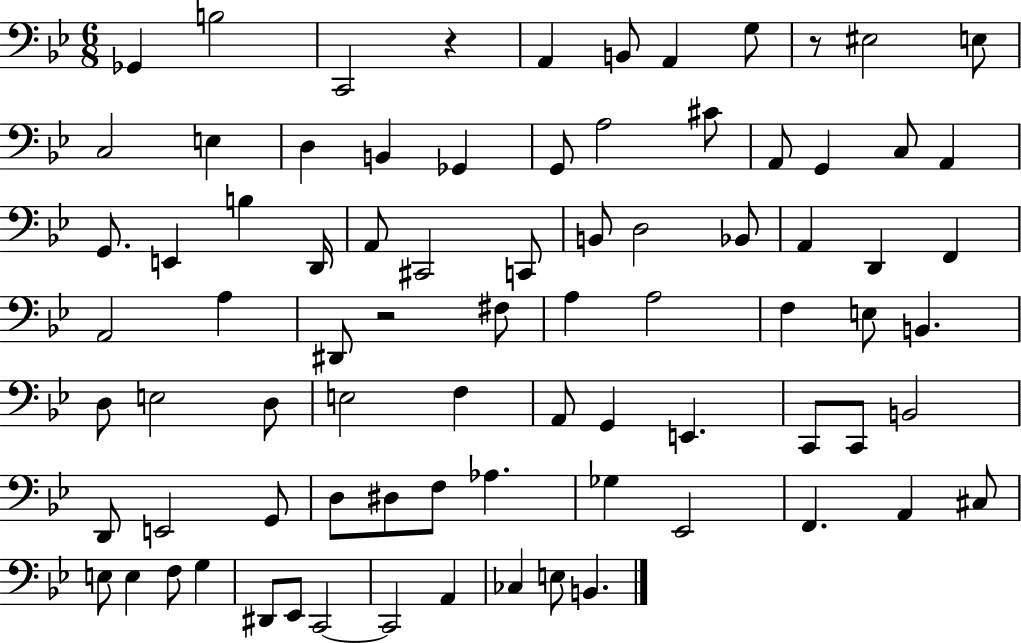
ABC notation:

X:1
T:
M:6/8
L:1/8
K:Bb clef=bass
_G,,2 =B,4 | C,,4 z2 | A,,2 =B,, A,,2 G, | z ^E,4 =E, |
C,4 =E,2 | D,2 =B,,2 _G,,2 | G,, A,4 ^C | A,, G,,2 C, A,,2 |
G,,3/2 =E,,2 =B,2 D,,/2 | A,, ^C,,4 =C,, | =B,, D,4 _B,, | A,,2 D,,2 F,,2 |
A,,4 A,2 | ^D,, z4 ^F, | A,2 A,4 | F,2 =E, =B,,3 |
D, =E,4 D, | =E,4 F,2 | A,, G,,2 =E,,3 | C,, C,, =B,,4 |
D,, =E,,4 G,, | D, ^D, F, _A,3 | _G,2 E,,4 | F,,3 A,,2 ^C, |
=E, =E,2 F, G,2 | ^D,, E,, C,,4- | C,,4 A,,2 | _C,2 =E, =B,,3 |]